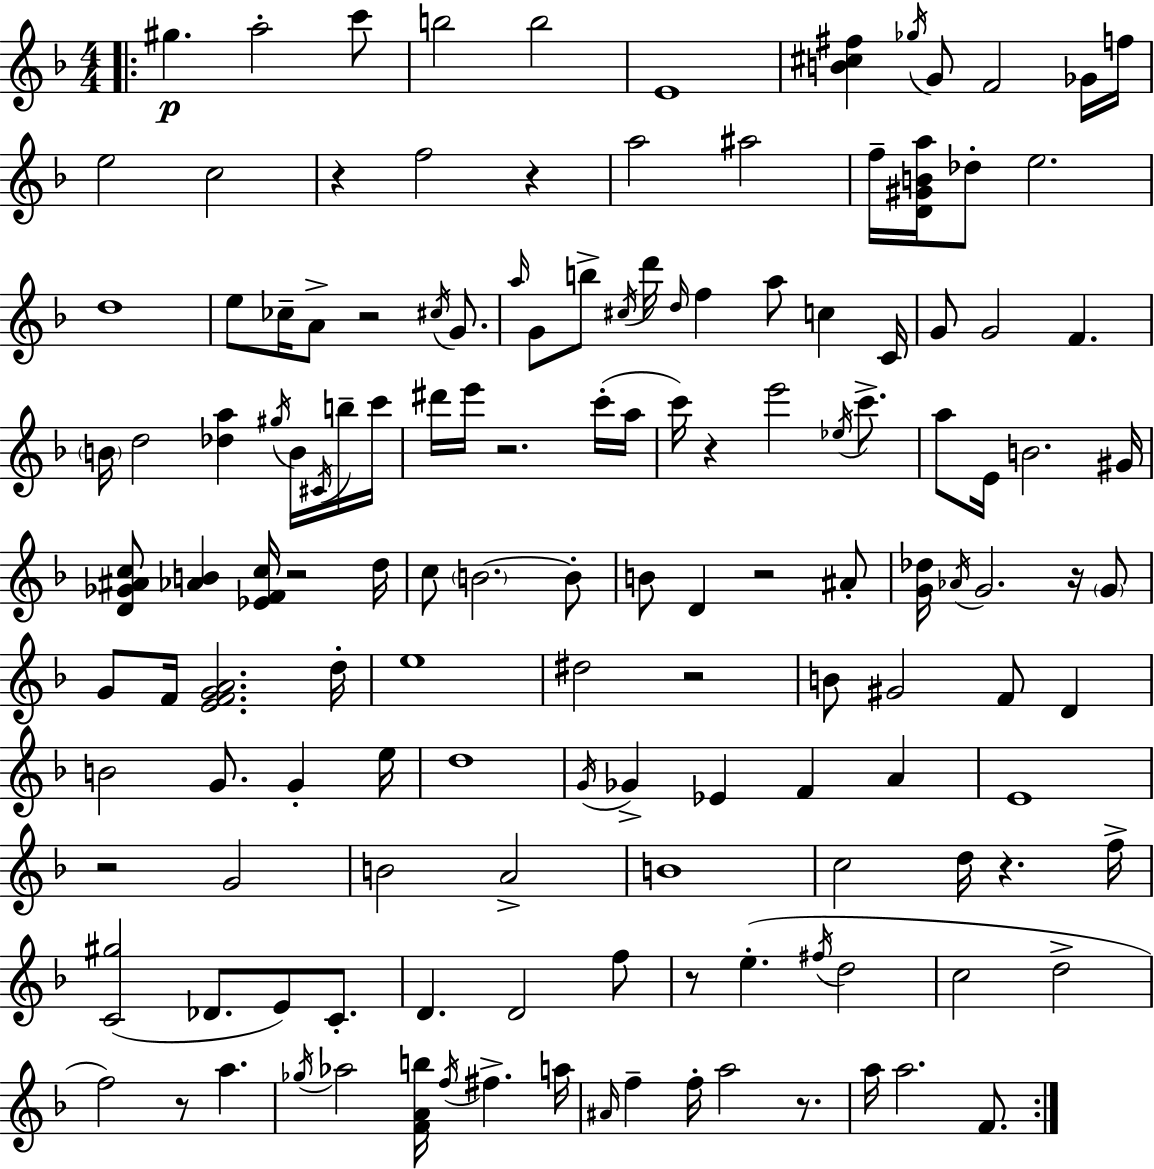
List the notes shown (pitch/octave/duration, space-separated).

G#5/q. A5/h C6/e B5/h B5/h E4/w [B4,C#5,F#5]/q {Gb5/s} G4/e F4/h Gb4/s F5/s E5/h C5/h R/q F5/h R/q A5/h A#5/h F5/s [D4,G#4,B4,A5]/s Db5/e E5/h. D5/w E5/e Cb5/s A4/e R/h {C#5/s} G4/e. {A5/s} G4/e B5/e {C#5/s} D6/s {D5/s} F5/q A5/e C5/q C4/s G4/e G4/h F4/q. B4/s D5/h [Db5,A5]/q {G#5/s} B4/s {C#4/s} B5/s C6/s D#6/s E6/s R/h. C6/s A5/s C6/s R/q E6/h {Eb5/s} C6/e. A5/e E4/s B4/h. G#4/s [D4,Gb4,A#4,C5]/e [Ab4,B4]/q [Eb4,F4,C5]/s R/h D5/s C5/e B4/h. B4/e B4/e D4/q R/h A#4/e [G4,Db5]/s {Ab4/s} G4/h. R/s G4/e G4/e F4/s [E4,F4,G4,A4]/h. D5/s E5/w D#5/h R/h B4/e G#4/h F4/e D4/q B4/h G4/e. G4/q E5/s D5/w {G4/s} Gb4/q Eb4/q F4/q A4/q E4/w R/h G4/h B4/h A4/h B4/w C5/h D5/s R/q. F5/s [C4,G#5]/h Db4/e. E4/e C4/e. D4/q. D4/h F5/e R/e E5/q. {F#5/s} D5/h C5/h D5/h F5/h R/e A5/q. {Gb5/s} Ab5/h [F4,A4,B5]/s {F5/s} F#5/q. A5/s {A#4/s} F5/q F5/s A5/h R/e. A5/s A5/h. F4/e.